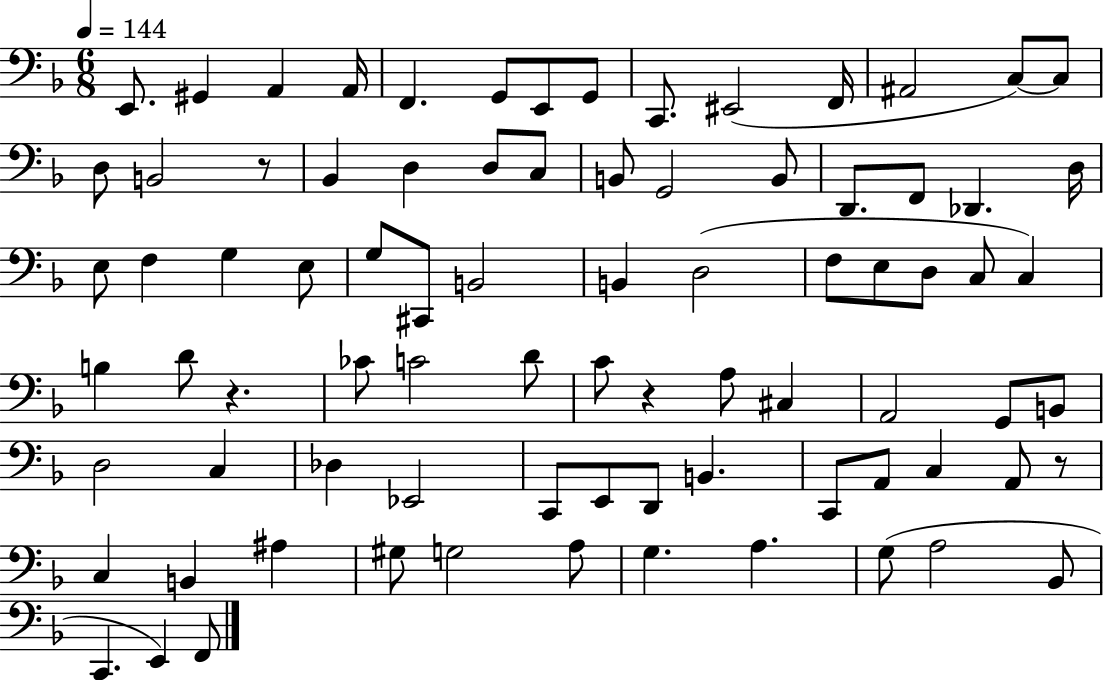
X:1
T:
M:6/8
L:1/8
Q:1/4=144
K:F clef=bass
E,,3/2 ^G,,2 A,,2 A,,/2 | F,,3 G,, E,, G,, | C,,3/2 (^E,,4 F,,/2 | ^A,,4 C,-) C, |
D, =B,,4 z | B,,2 D,2 D, C, | =B,, G,,4 =B,, | D,,3/2 F,, _D,,3 =D,/2 |
E, F,2 G,2 E, | G, ^C,, =B,,4 | =B,,2 (D,4 | F, E, D, C, C,2) |
=B,2 D z3 | _C =C4 D | C z2 A, ^C,2 | A,,4 G,, =B,, |
D,4 C,2 | _D,2 _E,,4 | C,, E,, D,, =B,,3 | C,, A,, C,2 A,, z |
C,2 =B,,2 ^A,2 | ^G, =G,4 A, | G,3 A,3 | (G, A,4 B,, |
C,,3 E,,2) F,, |]